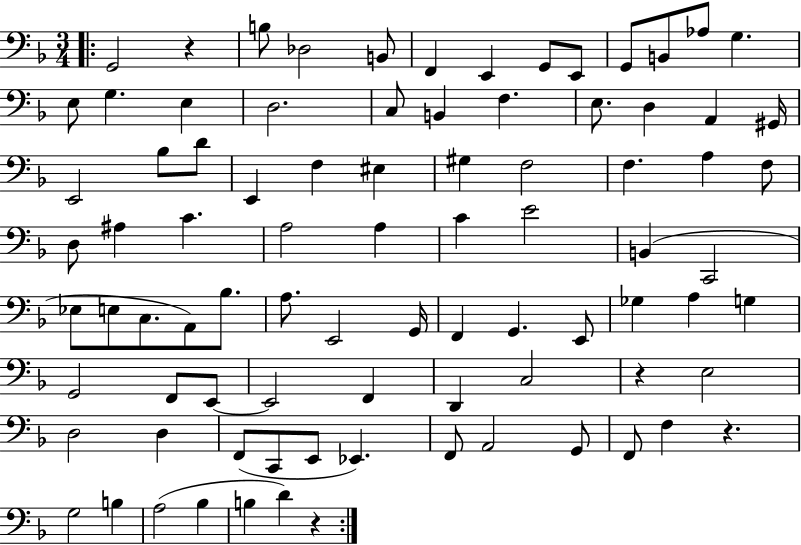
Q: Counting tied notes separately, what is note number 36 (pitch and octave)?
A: A#3